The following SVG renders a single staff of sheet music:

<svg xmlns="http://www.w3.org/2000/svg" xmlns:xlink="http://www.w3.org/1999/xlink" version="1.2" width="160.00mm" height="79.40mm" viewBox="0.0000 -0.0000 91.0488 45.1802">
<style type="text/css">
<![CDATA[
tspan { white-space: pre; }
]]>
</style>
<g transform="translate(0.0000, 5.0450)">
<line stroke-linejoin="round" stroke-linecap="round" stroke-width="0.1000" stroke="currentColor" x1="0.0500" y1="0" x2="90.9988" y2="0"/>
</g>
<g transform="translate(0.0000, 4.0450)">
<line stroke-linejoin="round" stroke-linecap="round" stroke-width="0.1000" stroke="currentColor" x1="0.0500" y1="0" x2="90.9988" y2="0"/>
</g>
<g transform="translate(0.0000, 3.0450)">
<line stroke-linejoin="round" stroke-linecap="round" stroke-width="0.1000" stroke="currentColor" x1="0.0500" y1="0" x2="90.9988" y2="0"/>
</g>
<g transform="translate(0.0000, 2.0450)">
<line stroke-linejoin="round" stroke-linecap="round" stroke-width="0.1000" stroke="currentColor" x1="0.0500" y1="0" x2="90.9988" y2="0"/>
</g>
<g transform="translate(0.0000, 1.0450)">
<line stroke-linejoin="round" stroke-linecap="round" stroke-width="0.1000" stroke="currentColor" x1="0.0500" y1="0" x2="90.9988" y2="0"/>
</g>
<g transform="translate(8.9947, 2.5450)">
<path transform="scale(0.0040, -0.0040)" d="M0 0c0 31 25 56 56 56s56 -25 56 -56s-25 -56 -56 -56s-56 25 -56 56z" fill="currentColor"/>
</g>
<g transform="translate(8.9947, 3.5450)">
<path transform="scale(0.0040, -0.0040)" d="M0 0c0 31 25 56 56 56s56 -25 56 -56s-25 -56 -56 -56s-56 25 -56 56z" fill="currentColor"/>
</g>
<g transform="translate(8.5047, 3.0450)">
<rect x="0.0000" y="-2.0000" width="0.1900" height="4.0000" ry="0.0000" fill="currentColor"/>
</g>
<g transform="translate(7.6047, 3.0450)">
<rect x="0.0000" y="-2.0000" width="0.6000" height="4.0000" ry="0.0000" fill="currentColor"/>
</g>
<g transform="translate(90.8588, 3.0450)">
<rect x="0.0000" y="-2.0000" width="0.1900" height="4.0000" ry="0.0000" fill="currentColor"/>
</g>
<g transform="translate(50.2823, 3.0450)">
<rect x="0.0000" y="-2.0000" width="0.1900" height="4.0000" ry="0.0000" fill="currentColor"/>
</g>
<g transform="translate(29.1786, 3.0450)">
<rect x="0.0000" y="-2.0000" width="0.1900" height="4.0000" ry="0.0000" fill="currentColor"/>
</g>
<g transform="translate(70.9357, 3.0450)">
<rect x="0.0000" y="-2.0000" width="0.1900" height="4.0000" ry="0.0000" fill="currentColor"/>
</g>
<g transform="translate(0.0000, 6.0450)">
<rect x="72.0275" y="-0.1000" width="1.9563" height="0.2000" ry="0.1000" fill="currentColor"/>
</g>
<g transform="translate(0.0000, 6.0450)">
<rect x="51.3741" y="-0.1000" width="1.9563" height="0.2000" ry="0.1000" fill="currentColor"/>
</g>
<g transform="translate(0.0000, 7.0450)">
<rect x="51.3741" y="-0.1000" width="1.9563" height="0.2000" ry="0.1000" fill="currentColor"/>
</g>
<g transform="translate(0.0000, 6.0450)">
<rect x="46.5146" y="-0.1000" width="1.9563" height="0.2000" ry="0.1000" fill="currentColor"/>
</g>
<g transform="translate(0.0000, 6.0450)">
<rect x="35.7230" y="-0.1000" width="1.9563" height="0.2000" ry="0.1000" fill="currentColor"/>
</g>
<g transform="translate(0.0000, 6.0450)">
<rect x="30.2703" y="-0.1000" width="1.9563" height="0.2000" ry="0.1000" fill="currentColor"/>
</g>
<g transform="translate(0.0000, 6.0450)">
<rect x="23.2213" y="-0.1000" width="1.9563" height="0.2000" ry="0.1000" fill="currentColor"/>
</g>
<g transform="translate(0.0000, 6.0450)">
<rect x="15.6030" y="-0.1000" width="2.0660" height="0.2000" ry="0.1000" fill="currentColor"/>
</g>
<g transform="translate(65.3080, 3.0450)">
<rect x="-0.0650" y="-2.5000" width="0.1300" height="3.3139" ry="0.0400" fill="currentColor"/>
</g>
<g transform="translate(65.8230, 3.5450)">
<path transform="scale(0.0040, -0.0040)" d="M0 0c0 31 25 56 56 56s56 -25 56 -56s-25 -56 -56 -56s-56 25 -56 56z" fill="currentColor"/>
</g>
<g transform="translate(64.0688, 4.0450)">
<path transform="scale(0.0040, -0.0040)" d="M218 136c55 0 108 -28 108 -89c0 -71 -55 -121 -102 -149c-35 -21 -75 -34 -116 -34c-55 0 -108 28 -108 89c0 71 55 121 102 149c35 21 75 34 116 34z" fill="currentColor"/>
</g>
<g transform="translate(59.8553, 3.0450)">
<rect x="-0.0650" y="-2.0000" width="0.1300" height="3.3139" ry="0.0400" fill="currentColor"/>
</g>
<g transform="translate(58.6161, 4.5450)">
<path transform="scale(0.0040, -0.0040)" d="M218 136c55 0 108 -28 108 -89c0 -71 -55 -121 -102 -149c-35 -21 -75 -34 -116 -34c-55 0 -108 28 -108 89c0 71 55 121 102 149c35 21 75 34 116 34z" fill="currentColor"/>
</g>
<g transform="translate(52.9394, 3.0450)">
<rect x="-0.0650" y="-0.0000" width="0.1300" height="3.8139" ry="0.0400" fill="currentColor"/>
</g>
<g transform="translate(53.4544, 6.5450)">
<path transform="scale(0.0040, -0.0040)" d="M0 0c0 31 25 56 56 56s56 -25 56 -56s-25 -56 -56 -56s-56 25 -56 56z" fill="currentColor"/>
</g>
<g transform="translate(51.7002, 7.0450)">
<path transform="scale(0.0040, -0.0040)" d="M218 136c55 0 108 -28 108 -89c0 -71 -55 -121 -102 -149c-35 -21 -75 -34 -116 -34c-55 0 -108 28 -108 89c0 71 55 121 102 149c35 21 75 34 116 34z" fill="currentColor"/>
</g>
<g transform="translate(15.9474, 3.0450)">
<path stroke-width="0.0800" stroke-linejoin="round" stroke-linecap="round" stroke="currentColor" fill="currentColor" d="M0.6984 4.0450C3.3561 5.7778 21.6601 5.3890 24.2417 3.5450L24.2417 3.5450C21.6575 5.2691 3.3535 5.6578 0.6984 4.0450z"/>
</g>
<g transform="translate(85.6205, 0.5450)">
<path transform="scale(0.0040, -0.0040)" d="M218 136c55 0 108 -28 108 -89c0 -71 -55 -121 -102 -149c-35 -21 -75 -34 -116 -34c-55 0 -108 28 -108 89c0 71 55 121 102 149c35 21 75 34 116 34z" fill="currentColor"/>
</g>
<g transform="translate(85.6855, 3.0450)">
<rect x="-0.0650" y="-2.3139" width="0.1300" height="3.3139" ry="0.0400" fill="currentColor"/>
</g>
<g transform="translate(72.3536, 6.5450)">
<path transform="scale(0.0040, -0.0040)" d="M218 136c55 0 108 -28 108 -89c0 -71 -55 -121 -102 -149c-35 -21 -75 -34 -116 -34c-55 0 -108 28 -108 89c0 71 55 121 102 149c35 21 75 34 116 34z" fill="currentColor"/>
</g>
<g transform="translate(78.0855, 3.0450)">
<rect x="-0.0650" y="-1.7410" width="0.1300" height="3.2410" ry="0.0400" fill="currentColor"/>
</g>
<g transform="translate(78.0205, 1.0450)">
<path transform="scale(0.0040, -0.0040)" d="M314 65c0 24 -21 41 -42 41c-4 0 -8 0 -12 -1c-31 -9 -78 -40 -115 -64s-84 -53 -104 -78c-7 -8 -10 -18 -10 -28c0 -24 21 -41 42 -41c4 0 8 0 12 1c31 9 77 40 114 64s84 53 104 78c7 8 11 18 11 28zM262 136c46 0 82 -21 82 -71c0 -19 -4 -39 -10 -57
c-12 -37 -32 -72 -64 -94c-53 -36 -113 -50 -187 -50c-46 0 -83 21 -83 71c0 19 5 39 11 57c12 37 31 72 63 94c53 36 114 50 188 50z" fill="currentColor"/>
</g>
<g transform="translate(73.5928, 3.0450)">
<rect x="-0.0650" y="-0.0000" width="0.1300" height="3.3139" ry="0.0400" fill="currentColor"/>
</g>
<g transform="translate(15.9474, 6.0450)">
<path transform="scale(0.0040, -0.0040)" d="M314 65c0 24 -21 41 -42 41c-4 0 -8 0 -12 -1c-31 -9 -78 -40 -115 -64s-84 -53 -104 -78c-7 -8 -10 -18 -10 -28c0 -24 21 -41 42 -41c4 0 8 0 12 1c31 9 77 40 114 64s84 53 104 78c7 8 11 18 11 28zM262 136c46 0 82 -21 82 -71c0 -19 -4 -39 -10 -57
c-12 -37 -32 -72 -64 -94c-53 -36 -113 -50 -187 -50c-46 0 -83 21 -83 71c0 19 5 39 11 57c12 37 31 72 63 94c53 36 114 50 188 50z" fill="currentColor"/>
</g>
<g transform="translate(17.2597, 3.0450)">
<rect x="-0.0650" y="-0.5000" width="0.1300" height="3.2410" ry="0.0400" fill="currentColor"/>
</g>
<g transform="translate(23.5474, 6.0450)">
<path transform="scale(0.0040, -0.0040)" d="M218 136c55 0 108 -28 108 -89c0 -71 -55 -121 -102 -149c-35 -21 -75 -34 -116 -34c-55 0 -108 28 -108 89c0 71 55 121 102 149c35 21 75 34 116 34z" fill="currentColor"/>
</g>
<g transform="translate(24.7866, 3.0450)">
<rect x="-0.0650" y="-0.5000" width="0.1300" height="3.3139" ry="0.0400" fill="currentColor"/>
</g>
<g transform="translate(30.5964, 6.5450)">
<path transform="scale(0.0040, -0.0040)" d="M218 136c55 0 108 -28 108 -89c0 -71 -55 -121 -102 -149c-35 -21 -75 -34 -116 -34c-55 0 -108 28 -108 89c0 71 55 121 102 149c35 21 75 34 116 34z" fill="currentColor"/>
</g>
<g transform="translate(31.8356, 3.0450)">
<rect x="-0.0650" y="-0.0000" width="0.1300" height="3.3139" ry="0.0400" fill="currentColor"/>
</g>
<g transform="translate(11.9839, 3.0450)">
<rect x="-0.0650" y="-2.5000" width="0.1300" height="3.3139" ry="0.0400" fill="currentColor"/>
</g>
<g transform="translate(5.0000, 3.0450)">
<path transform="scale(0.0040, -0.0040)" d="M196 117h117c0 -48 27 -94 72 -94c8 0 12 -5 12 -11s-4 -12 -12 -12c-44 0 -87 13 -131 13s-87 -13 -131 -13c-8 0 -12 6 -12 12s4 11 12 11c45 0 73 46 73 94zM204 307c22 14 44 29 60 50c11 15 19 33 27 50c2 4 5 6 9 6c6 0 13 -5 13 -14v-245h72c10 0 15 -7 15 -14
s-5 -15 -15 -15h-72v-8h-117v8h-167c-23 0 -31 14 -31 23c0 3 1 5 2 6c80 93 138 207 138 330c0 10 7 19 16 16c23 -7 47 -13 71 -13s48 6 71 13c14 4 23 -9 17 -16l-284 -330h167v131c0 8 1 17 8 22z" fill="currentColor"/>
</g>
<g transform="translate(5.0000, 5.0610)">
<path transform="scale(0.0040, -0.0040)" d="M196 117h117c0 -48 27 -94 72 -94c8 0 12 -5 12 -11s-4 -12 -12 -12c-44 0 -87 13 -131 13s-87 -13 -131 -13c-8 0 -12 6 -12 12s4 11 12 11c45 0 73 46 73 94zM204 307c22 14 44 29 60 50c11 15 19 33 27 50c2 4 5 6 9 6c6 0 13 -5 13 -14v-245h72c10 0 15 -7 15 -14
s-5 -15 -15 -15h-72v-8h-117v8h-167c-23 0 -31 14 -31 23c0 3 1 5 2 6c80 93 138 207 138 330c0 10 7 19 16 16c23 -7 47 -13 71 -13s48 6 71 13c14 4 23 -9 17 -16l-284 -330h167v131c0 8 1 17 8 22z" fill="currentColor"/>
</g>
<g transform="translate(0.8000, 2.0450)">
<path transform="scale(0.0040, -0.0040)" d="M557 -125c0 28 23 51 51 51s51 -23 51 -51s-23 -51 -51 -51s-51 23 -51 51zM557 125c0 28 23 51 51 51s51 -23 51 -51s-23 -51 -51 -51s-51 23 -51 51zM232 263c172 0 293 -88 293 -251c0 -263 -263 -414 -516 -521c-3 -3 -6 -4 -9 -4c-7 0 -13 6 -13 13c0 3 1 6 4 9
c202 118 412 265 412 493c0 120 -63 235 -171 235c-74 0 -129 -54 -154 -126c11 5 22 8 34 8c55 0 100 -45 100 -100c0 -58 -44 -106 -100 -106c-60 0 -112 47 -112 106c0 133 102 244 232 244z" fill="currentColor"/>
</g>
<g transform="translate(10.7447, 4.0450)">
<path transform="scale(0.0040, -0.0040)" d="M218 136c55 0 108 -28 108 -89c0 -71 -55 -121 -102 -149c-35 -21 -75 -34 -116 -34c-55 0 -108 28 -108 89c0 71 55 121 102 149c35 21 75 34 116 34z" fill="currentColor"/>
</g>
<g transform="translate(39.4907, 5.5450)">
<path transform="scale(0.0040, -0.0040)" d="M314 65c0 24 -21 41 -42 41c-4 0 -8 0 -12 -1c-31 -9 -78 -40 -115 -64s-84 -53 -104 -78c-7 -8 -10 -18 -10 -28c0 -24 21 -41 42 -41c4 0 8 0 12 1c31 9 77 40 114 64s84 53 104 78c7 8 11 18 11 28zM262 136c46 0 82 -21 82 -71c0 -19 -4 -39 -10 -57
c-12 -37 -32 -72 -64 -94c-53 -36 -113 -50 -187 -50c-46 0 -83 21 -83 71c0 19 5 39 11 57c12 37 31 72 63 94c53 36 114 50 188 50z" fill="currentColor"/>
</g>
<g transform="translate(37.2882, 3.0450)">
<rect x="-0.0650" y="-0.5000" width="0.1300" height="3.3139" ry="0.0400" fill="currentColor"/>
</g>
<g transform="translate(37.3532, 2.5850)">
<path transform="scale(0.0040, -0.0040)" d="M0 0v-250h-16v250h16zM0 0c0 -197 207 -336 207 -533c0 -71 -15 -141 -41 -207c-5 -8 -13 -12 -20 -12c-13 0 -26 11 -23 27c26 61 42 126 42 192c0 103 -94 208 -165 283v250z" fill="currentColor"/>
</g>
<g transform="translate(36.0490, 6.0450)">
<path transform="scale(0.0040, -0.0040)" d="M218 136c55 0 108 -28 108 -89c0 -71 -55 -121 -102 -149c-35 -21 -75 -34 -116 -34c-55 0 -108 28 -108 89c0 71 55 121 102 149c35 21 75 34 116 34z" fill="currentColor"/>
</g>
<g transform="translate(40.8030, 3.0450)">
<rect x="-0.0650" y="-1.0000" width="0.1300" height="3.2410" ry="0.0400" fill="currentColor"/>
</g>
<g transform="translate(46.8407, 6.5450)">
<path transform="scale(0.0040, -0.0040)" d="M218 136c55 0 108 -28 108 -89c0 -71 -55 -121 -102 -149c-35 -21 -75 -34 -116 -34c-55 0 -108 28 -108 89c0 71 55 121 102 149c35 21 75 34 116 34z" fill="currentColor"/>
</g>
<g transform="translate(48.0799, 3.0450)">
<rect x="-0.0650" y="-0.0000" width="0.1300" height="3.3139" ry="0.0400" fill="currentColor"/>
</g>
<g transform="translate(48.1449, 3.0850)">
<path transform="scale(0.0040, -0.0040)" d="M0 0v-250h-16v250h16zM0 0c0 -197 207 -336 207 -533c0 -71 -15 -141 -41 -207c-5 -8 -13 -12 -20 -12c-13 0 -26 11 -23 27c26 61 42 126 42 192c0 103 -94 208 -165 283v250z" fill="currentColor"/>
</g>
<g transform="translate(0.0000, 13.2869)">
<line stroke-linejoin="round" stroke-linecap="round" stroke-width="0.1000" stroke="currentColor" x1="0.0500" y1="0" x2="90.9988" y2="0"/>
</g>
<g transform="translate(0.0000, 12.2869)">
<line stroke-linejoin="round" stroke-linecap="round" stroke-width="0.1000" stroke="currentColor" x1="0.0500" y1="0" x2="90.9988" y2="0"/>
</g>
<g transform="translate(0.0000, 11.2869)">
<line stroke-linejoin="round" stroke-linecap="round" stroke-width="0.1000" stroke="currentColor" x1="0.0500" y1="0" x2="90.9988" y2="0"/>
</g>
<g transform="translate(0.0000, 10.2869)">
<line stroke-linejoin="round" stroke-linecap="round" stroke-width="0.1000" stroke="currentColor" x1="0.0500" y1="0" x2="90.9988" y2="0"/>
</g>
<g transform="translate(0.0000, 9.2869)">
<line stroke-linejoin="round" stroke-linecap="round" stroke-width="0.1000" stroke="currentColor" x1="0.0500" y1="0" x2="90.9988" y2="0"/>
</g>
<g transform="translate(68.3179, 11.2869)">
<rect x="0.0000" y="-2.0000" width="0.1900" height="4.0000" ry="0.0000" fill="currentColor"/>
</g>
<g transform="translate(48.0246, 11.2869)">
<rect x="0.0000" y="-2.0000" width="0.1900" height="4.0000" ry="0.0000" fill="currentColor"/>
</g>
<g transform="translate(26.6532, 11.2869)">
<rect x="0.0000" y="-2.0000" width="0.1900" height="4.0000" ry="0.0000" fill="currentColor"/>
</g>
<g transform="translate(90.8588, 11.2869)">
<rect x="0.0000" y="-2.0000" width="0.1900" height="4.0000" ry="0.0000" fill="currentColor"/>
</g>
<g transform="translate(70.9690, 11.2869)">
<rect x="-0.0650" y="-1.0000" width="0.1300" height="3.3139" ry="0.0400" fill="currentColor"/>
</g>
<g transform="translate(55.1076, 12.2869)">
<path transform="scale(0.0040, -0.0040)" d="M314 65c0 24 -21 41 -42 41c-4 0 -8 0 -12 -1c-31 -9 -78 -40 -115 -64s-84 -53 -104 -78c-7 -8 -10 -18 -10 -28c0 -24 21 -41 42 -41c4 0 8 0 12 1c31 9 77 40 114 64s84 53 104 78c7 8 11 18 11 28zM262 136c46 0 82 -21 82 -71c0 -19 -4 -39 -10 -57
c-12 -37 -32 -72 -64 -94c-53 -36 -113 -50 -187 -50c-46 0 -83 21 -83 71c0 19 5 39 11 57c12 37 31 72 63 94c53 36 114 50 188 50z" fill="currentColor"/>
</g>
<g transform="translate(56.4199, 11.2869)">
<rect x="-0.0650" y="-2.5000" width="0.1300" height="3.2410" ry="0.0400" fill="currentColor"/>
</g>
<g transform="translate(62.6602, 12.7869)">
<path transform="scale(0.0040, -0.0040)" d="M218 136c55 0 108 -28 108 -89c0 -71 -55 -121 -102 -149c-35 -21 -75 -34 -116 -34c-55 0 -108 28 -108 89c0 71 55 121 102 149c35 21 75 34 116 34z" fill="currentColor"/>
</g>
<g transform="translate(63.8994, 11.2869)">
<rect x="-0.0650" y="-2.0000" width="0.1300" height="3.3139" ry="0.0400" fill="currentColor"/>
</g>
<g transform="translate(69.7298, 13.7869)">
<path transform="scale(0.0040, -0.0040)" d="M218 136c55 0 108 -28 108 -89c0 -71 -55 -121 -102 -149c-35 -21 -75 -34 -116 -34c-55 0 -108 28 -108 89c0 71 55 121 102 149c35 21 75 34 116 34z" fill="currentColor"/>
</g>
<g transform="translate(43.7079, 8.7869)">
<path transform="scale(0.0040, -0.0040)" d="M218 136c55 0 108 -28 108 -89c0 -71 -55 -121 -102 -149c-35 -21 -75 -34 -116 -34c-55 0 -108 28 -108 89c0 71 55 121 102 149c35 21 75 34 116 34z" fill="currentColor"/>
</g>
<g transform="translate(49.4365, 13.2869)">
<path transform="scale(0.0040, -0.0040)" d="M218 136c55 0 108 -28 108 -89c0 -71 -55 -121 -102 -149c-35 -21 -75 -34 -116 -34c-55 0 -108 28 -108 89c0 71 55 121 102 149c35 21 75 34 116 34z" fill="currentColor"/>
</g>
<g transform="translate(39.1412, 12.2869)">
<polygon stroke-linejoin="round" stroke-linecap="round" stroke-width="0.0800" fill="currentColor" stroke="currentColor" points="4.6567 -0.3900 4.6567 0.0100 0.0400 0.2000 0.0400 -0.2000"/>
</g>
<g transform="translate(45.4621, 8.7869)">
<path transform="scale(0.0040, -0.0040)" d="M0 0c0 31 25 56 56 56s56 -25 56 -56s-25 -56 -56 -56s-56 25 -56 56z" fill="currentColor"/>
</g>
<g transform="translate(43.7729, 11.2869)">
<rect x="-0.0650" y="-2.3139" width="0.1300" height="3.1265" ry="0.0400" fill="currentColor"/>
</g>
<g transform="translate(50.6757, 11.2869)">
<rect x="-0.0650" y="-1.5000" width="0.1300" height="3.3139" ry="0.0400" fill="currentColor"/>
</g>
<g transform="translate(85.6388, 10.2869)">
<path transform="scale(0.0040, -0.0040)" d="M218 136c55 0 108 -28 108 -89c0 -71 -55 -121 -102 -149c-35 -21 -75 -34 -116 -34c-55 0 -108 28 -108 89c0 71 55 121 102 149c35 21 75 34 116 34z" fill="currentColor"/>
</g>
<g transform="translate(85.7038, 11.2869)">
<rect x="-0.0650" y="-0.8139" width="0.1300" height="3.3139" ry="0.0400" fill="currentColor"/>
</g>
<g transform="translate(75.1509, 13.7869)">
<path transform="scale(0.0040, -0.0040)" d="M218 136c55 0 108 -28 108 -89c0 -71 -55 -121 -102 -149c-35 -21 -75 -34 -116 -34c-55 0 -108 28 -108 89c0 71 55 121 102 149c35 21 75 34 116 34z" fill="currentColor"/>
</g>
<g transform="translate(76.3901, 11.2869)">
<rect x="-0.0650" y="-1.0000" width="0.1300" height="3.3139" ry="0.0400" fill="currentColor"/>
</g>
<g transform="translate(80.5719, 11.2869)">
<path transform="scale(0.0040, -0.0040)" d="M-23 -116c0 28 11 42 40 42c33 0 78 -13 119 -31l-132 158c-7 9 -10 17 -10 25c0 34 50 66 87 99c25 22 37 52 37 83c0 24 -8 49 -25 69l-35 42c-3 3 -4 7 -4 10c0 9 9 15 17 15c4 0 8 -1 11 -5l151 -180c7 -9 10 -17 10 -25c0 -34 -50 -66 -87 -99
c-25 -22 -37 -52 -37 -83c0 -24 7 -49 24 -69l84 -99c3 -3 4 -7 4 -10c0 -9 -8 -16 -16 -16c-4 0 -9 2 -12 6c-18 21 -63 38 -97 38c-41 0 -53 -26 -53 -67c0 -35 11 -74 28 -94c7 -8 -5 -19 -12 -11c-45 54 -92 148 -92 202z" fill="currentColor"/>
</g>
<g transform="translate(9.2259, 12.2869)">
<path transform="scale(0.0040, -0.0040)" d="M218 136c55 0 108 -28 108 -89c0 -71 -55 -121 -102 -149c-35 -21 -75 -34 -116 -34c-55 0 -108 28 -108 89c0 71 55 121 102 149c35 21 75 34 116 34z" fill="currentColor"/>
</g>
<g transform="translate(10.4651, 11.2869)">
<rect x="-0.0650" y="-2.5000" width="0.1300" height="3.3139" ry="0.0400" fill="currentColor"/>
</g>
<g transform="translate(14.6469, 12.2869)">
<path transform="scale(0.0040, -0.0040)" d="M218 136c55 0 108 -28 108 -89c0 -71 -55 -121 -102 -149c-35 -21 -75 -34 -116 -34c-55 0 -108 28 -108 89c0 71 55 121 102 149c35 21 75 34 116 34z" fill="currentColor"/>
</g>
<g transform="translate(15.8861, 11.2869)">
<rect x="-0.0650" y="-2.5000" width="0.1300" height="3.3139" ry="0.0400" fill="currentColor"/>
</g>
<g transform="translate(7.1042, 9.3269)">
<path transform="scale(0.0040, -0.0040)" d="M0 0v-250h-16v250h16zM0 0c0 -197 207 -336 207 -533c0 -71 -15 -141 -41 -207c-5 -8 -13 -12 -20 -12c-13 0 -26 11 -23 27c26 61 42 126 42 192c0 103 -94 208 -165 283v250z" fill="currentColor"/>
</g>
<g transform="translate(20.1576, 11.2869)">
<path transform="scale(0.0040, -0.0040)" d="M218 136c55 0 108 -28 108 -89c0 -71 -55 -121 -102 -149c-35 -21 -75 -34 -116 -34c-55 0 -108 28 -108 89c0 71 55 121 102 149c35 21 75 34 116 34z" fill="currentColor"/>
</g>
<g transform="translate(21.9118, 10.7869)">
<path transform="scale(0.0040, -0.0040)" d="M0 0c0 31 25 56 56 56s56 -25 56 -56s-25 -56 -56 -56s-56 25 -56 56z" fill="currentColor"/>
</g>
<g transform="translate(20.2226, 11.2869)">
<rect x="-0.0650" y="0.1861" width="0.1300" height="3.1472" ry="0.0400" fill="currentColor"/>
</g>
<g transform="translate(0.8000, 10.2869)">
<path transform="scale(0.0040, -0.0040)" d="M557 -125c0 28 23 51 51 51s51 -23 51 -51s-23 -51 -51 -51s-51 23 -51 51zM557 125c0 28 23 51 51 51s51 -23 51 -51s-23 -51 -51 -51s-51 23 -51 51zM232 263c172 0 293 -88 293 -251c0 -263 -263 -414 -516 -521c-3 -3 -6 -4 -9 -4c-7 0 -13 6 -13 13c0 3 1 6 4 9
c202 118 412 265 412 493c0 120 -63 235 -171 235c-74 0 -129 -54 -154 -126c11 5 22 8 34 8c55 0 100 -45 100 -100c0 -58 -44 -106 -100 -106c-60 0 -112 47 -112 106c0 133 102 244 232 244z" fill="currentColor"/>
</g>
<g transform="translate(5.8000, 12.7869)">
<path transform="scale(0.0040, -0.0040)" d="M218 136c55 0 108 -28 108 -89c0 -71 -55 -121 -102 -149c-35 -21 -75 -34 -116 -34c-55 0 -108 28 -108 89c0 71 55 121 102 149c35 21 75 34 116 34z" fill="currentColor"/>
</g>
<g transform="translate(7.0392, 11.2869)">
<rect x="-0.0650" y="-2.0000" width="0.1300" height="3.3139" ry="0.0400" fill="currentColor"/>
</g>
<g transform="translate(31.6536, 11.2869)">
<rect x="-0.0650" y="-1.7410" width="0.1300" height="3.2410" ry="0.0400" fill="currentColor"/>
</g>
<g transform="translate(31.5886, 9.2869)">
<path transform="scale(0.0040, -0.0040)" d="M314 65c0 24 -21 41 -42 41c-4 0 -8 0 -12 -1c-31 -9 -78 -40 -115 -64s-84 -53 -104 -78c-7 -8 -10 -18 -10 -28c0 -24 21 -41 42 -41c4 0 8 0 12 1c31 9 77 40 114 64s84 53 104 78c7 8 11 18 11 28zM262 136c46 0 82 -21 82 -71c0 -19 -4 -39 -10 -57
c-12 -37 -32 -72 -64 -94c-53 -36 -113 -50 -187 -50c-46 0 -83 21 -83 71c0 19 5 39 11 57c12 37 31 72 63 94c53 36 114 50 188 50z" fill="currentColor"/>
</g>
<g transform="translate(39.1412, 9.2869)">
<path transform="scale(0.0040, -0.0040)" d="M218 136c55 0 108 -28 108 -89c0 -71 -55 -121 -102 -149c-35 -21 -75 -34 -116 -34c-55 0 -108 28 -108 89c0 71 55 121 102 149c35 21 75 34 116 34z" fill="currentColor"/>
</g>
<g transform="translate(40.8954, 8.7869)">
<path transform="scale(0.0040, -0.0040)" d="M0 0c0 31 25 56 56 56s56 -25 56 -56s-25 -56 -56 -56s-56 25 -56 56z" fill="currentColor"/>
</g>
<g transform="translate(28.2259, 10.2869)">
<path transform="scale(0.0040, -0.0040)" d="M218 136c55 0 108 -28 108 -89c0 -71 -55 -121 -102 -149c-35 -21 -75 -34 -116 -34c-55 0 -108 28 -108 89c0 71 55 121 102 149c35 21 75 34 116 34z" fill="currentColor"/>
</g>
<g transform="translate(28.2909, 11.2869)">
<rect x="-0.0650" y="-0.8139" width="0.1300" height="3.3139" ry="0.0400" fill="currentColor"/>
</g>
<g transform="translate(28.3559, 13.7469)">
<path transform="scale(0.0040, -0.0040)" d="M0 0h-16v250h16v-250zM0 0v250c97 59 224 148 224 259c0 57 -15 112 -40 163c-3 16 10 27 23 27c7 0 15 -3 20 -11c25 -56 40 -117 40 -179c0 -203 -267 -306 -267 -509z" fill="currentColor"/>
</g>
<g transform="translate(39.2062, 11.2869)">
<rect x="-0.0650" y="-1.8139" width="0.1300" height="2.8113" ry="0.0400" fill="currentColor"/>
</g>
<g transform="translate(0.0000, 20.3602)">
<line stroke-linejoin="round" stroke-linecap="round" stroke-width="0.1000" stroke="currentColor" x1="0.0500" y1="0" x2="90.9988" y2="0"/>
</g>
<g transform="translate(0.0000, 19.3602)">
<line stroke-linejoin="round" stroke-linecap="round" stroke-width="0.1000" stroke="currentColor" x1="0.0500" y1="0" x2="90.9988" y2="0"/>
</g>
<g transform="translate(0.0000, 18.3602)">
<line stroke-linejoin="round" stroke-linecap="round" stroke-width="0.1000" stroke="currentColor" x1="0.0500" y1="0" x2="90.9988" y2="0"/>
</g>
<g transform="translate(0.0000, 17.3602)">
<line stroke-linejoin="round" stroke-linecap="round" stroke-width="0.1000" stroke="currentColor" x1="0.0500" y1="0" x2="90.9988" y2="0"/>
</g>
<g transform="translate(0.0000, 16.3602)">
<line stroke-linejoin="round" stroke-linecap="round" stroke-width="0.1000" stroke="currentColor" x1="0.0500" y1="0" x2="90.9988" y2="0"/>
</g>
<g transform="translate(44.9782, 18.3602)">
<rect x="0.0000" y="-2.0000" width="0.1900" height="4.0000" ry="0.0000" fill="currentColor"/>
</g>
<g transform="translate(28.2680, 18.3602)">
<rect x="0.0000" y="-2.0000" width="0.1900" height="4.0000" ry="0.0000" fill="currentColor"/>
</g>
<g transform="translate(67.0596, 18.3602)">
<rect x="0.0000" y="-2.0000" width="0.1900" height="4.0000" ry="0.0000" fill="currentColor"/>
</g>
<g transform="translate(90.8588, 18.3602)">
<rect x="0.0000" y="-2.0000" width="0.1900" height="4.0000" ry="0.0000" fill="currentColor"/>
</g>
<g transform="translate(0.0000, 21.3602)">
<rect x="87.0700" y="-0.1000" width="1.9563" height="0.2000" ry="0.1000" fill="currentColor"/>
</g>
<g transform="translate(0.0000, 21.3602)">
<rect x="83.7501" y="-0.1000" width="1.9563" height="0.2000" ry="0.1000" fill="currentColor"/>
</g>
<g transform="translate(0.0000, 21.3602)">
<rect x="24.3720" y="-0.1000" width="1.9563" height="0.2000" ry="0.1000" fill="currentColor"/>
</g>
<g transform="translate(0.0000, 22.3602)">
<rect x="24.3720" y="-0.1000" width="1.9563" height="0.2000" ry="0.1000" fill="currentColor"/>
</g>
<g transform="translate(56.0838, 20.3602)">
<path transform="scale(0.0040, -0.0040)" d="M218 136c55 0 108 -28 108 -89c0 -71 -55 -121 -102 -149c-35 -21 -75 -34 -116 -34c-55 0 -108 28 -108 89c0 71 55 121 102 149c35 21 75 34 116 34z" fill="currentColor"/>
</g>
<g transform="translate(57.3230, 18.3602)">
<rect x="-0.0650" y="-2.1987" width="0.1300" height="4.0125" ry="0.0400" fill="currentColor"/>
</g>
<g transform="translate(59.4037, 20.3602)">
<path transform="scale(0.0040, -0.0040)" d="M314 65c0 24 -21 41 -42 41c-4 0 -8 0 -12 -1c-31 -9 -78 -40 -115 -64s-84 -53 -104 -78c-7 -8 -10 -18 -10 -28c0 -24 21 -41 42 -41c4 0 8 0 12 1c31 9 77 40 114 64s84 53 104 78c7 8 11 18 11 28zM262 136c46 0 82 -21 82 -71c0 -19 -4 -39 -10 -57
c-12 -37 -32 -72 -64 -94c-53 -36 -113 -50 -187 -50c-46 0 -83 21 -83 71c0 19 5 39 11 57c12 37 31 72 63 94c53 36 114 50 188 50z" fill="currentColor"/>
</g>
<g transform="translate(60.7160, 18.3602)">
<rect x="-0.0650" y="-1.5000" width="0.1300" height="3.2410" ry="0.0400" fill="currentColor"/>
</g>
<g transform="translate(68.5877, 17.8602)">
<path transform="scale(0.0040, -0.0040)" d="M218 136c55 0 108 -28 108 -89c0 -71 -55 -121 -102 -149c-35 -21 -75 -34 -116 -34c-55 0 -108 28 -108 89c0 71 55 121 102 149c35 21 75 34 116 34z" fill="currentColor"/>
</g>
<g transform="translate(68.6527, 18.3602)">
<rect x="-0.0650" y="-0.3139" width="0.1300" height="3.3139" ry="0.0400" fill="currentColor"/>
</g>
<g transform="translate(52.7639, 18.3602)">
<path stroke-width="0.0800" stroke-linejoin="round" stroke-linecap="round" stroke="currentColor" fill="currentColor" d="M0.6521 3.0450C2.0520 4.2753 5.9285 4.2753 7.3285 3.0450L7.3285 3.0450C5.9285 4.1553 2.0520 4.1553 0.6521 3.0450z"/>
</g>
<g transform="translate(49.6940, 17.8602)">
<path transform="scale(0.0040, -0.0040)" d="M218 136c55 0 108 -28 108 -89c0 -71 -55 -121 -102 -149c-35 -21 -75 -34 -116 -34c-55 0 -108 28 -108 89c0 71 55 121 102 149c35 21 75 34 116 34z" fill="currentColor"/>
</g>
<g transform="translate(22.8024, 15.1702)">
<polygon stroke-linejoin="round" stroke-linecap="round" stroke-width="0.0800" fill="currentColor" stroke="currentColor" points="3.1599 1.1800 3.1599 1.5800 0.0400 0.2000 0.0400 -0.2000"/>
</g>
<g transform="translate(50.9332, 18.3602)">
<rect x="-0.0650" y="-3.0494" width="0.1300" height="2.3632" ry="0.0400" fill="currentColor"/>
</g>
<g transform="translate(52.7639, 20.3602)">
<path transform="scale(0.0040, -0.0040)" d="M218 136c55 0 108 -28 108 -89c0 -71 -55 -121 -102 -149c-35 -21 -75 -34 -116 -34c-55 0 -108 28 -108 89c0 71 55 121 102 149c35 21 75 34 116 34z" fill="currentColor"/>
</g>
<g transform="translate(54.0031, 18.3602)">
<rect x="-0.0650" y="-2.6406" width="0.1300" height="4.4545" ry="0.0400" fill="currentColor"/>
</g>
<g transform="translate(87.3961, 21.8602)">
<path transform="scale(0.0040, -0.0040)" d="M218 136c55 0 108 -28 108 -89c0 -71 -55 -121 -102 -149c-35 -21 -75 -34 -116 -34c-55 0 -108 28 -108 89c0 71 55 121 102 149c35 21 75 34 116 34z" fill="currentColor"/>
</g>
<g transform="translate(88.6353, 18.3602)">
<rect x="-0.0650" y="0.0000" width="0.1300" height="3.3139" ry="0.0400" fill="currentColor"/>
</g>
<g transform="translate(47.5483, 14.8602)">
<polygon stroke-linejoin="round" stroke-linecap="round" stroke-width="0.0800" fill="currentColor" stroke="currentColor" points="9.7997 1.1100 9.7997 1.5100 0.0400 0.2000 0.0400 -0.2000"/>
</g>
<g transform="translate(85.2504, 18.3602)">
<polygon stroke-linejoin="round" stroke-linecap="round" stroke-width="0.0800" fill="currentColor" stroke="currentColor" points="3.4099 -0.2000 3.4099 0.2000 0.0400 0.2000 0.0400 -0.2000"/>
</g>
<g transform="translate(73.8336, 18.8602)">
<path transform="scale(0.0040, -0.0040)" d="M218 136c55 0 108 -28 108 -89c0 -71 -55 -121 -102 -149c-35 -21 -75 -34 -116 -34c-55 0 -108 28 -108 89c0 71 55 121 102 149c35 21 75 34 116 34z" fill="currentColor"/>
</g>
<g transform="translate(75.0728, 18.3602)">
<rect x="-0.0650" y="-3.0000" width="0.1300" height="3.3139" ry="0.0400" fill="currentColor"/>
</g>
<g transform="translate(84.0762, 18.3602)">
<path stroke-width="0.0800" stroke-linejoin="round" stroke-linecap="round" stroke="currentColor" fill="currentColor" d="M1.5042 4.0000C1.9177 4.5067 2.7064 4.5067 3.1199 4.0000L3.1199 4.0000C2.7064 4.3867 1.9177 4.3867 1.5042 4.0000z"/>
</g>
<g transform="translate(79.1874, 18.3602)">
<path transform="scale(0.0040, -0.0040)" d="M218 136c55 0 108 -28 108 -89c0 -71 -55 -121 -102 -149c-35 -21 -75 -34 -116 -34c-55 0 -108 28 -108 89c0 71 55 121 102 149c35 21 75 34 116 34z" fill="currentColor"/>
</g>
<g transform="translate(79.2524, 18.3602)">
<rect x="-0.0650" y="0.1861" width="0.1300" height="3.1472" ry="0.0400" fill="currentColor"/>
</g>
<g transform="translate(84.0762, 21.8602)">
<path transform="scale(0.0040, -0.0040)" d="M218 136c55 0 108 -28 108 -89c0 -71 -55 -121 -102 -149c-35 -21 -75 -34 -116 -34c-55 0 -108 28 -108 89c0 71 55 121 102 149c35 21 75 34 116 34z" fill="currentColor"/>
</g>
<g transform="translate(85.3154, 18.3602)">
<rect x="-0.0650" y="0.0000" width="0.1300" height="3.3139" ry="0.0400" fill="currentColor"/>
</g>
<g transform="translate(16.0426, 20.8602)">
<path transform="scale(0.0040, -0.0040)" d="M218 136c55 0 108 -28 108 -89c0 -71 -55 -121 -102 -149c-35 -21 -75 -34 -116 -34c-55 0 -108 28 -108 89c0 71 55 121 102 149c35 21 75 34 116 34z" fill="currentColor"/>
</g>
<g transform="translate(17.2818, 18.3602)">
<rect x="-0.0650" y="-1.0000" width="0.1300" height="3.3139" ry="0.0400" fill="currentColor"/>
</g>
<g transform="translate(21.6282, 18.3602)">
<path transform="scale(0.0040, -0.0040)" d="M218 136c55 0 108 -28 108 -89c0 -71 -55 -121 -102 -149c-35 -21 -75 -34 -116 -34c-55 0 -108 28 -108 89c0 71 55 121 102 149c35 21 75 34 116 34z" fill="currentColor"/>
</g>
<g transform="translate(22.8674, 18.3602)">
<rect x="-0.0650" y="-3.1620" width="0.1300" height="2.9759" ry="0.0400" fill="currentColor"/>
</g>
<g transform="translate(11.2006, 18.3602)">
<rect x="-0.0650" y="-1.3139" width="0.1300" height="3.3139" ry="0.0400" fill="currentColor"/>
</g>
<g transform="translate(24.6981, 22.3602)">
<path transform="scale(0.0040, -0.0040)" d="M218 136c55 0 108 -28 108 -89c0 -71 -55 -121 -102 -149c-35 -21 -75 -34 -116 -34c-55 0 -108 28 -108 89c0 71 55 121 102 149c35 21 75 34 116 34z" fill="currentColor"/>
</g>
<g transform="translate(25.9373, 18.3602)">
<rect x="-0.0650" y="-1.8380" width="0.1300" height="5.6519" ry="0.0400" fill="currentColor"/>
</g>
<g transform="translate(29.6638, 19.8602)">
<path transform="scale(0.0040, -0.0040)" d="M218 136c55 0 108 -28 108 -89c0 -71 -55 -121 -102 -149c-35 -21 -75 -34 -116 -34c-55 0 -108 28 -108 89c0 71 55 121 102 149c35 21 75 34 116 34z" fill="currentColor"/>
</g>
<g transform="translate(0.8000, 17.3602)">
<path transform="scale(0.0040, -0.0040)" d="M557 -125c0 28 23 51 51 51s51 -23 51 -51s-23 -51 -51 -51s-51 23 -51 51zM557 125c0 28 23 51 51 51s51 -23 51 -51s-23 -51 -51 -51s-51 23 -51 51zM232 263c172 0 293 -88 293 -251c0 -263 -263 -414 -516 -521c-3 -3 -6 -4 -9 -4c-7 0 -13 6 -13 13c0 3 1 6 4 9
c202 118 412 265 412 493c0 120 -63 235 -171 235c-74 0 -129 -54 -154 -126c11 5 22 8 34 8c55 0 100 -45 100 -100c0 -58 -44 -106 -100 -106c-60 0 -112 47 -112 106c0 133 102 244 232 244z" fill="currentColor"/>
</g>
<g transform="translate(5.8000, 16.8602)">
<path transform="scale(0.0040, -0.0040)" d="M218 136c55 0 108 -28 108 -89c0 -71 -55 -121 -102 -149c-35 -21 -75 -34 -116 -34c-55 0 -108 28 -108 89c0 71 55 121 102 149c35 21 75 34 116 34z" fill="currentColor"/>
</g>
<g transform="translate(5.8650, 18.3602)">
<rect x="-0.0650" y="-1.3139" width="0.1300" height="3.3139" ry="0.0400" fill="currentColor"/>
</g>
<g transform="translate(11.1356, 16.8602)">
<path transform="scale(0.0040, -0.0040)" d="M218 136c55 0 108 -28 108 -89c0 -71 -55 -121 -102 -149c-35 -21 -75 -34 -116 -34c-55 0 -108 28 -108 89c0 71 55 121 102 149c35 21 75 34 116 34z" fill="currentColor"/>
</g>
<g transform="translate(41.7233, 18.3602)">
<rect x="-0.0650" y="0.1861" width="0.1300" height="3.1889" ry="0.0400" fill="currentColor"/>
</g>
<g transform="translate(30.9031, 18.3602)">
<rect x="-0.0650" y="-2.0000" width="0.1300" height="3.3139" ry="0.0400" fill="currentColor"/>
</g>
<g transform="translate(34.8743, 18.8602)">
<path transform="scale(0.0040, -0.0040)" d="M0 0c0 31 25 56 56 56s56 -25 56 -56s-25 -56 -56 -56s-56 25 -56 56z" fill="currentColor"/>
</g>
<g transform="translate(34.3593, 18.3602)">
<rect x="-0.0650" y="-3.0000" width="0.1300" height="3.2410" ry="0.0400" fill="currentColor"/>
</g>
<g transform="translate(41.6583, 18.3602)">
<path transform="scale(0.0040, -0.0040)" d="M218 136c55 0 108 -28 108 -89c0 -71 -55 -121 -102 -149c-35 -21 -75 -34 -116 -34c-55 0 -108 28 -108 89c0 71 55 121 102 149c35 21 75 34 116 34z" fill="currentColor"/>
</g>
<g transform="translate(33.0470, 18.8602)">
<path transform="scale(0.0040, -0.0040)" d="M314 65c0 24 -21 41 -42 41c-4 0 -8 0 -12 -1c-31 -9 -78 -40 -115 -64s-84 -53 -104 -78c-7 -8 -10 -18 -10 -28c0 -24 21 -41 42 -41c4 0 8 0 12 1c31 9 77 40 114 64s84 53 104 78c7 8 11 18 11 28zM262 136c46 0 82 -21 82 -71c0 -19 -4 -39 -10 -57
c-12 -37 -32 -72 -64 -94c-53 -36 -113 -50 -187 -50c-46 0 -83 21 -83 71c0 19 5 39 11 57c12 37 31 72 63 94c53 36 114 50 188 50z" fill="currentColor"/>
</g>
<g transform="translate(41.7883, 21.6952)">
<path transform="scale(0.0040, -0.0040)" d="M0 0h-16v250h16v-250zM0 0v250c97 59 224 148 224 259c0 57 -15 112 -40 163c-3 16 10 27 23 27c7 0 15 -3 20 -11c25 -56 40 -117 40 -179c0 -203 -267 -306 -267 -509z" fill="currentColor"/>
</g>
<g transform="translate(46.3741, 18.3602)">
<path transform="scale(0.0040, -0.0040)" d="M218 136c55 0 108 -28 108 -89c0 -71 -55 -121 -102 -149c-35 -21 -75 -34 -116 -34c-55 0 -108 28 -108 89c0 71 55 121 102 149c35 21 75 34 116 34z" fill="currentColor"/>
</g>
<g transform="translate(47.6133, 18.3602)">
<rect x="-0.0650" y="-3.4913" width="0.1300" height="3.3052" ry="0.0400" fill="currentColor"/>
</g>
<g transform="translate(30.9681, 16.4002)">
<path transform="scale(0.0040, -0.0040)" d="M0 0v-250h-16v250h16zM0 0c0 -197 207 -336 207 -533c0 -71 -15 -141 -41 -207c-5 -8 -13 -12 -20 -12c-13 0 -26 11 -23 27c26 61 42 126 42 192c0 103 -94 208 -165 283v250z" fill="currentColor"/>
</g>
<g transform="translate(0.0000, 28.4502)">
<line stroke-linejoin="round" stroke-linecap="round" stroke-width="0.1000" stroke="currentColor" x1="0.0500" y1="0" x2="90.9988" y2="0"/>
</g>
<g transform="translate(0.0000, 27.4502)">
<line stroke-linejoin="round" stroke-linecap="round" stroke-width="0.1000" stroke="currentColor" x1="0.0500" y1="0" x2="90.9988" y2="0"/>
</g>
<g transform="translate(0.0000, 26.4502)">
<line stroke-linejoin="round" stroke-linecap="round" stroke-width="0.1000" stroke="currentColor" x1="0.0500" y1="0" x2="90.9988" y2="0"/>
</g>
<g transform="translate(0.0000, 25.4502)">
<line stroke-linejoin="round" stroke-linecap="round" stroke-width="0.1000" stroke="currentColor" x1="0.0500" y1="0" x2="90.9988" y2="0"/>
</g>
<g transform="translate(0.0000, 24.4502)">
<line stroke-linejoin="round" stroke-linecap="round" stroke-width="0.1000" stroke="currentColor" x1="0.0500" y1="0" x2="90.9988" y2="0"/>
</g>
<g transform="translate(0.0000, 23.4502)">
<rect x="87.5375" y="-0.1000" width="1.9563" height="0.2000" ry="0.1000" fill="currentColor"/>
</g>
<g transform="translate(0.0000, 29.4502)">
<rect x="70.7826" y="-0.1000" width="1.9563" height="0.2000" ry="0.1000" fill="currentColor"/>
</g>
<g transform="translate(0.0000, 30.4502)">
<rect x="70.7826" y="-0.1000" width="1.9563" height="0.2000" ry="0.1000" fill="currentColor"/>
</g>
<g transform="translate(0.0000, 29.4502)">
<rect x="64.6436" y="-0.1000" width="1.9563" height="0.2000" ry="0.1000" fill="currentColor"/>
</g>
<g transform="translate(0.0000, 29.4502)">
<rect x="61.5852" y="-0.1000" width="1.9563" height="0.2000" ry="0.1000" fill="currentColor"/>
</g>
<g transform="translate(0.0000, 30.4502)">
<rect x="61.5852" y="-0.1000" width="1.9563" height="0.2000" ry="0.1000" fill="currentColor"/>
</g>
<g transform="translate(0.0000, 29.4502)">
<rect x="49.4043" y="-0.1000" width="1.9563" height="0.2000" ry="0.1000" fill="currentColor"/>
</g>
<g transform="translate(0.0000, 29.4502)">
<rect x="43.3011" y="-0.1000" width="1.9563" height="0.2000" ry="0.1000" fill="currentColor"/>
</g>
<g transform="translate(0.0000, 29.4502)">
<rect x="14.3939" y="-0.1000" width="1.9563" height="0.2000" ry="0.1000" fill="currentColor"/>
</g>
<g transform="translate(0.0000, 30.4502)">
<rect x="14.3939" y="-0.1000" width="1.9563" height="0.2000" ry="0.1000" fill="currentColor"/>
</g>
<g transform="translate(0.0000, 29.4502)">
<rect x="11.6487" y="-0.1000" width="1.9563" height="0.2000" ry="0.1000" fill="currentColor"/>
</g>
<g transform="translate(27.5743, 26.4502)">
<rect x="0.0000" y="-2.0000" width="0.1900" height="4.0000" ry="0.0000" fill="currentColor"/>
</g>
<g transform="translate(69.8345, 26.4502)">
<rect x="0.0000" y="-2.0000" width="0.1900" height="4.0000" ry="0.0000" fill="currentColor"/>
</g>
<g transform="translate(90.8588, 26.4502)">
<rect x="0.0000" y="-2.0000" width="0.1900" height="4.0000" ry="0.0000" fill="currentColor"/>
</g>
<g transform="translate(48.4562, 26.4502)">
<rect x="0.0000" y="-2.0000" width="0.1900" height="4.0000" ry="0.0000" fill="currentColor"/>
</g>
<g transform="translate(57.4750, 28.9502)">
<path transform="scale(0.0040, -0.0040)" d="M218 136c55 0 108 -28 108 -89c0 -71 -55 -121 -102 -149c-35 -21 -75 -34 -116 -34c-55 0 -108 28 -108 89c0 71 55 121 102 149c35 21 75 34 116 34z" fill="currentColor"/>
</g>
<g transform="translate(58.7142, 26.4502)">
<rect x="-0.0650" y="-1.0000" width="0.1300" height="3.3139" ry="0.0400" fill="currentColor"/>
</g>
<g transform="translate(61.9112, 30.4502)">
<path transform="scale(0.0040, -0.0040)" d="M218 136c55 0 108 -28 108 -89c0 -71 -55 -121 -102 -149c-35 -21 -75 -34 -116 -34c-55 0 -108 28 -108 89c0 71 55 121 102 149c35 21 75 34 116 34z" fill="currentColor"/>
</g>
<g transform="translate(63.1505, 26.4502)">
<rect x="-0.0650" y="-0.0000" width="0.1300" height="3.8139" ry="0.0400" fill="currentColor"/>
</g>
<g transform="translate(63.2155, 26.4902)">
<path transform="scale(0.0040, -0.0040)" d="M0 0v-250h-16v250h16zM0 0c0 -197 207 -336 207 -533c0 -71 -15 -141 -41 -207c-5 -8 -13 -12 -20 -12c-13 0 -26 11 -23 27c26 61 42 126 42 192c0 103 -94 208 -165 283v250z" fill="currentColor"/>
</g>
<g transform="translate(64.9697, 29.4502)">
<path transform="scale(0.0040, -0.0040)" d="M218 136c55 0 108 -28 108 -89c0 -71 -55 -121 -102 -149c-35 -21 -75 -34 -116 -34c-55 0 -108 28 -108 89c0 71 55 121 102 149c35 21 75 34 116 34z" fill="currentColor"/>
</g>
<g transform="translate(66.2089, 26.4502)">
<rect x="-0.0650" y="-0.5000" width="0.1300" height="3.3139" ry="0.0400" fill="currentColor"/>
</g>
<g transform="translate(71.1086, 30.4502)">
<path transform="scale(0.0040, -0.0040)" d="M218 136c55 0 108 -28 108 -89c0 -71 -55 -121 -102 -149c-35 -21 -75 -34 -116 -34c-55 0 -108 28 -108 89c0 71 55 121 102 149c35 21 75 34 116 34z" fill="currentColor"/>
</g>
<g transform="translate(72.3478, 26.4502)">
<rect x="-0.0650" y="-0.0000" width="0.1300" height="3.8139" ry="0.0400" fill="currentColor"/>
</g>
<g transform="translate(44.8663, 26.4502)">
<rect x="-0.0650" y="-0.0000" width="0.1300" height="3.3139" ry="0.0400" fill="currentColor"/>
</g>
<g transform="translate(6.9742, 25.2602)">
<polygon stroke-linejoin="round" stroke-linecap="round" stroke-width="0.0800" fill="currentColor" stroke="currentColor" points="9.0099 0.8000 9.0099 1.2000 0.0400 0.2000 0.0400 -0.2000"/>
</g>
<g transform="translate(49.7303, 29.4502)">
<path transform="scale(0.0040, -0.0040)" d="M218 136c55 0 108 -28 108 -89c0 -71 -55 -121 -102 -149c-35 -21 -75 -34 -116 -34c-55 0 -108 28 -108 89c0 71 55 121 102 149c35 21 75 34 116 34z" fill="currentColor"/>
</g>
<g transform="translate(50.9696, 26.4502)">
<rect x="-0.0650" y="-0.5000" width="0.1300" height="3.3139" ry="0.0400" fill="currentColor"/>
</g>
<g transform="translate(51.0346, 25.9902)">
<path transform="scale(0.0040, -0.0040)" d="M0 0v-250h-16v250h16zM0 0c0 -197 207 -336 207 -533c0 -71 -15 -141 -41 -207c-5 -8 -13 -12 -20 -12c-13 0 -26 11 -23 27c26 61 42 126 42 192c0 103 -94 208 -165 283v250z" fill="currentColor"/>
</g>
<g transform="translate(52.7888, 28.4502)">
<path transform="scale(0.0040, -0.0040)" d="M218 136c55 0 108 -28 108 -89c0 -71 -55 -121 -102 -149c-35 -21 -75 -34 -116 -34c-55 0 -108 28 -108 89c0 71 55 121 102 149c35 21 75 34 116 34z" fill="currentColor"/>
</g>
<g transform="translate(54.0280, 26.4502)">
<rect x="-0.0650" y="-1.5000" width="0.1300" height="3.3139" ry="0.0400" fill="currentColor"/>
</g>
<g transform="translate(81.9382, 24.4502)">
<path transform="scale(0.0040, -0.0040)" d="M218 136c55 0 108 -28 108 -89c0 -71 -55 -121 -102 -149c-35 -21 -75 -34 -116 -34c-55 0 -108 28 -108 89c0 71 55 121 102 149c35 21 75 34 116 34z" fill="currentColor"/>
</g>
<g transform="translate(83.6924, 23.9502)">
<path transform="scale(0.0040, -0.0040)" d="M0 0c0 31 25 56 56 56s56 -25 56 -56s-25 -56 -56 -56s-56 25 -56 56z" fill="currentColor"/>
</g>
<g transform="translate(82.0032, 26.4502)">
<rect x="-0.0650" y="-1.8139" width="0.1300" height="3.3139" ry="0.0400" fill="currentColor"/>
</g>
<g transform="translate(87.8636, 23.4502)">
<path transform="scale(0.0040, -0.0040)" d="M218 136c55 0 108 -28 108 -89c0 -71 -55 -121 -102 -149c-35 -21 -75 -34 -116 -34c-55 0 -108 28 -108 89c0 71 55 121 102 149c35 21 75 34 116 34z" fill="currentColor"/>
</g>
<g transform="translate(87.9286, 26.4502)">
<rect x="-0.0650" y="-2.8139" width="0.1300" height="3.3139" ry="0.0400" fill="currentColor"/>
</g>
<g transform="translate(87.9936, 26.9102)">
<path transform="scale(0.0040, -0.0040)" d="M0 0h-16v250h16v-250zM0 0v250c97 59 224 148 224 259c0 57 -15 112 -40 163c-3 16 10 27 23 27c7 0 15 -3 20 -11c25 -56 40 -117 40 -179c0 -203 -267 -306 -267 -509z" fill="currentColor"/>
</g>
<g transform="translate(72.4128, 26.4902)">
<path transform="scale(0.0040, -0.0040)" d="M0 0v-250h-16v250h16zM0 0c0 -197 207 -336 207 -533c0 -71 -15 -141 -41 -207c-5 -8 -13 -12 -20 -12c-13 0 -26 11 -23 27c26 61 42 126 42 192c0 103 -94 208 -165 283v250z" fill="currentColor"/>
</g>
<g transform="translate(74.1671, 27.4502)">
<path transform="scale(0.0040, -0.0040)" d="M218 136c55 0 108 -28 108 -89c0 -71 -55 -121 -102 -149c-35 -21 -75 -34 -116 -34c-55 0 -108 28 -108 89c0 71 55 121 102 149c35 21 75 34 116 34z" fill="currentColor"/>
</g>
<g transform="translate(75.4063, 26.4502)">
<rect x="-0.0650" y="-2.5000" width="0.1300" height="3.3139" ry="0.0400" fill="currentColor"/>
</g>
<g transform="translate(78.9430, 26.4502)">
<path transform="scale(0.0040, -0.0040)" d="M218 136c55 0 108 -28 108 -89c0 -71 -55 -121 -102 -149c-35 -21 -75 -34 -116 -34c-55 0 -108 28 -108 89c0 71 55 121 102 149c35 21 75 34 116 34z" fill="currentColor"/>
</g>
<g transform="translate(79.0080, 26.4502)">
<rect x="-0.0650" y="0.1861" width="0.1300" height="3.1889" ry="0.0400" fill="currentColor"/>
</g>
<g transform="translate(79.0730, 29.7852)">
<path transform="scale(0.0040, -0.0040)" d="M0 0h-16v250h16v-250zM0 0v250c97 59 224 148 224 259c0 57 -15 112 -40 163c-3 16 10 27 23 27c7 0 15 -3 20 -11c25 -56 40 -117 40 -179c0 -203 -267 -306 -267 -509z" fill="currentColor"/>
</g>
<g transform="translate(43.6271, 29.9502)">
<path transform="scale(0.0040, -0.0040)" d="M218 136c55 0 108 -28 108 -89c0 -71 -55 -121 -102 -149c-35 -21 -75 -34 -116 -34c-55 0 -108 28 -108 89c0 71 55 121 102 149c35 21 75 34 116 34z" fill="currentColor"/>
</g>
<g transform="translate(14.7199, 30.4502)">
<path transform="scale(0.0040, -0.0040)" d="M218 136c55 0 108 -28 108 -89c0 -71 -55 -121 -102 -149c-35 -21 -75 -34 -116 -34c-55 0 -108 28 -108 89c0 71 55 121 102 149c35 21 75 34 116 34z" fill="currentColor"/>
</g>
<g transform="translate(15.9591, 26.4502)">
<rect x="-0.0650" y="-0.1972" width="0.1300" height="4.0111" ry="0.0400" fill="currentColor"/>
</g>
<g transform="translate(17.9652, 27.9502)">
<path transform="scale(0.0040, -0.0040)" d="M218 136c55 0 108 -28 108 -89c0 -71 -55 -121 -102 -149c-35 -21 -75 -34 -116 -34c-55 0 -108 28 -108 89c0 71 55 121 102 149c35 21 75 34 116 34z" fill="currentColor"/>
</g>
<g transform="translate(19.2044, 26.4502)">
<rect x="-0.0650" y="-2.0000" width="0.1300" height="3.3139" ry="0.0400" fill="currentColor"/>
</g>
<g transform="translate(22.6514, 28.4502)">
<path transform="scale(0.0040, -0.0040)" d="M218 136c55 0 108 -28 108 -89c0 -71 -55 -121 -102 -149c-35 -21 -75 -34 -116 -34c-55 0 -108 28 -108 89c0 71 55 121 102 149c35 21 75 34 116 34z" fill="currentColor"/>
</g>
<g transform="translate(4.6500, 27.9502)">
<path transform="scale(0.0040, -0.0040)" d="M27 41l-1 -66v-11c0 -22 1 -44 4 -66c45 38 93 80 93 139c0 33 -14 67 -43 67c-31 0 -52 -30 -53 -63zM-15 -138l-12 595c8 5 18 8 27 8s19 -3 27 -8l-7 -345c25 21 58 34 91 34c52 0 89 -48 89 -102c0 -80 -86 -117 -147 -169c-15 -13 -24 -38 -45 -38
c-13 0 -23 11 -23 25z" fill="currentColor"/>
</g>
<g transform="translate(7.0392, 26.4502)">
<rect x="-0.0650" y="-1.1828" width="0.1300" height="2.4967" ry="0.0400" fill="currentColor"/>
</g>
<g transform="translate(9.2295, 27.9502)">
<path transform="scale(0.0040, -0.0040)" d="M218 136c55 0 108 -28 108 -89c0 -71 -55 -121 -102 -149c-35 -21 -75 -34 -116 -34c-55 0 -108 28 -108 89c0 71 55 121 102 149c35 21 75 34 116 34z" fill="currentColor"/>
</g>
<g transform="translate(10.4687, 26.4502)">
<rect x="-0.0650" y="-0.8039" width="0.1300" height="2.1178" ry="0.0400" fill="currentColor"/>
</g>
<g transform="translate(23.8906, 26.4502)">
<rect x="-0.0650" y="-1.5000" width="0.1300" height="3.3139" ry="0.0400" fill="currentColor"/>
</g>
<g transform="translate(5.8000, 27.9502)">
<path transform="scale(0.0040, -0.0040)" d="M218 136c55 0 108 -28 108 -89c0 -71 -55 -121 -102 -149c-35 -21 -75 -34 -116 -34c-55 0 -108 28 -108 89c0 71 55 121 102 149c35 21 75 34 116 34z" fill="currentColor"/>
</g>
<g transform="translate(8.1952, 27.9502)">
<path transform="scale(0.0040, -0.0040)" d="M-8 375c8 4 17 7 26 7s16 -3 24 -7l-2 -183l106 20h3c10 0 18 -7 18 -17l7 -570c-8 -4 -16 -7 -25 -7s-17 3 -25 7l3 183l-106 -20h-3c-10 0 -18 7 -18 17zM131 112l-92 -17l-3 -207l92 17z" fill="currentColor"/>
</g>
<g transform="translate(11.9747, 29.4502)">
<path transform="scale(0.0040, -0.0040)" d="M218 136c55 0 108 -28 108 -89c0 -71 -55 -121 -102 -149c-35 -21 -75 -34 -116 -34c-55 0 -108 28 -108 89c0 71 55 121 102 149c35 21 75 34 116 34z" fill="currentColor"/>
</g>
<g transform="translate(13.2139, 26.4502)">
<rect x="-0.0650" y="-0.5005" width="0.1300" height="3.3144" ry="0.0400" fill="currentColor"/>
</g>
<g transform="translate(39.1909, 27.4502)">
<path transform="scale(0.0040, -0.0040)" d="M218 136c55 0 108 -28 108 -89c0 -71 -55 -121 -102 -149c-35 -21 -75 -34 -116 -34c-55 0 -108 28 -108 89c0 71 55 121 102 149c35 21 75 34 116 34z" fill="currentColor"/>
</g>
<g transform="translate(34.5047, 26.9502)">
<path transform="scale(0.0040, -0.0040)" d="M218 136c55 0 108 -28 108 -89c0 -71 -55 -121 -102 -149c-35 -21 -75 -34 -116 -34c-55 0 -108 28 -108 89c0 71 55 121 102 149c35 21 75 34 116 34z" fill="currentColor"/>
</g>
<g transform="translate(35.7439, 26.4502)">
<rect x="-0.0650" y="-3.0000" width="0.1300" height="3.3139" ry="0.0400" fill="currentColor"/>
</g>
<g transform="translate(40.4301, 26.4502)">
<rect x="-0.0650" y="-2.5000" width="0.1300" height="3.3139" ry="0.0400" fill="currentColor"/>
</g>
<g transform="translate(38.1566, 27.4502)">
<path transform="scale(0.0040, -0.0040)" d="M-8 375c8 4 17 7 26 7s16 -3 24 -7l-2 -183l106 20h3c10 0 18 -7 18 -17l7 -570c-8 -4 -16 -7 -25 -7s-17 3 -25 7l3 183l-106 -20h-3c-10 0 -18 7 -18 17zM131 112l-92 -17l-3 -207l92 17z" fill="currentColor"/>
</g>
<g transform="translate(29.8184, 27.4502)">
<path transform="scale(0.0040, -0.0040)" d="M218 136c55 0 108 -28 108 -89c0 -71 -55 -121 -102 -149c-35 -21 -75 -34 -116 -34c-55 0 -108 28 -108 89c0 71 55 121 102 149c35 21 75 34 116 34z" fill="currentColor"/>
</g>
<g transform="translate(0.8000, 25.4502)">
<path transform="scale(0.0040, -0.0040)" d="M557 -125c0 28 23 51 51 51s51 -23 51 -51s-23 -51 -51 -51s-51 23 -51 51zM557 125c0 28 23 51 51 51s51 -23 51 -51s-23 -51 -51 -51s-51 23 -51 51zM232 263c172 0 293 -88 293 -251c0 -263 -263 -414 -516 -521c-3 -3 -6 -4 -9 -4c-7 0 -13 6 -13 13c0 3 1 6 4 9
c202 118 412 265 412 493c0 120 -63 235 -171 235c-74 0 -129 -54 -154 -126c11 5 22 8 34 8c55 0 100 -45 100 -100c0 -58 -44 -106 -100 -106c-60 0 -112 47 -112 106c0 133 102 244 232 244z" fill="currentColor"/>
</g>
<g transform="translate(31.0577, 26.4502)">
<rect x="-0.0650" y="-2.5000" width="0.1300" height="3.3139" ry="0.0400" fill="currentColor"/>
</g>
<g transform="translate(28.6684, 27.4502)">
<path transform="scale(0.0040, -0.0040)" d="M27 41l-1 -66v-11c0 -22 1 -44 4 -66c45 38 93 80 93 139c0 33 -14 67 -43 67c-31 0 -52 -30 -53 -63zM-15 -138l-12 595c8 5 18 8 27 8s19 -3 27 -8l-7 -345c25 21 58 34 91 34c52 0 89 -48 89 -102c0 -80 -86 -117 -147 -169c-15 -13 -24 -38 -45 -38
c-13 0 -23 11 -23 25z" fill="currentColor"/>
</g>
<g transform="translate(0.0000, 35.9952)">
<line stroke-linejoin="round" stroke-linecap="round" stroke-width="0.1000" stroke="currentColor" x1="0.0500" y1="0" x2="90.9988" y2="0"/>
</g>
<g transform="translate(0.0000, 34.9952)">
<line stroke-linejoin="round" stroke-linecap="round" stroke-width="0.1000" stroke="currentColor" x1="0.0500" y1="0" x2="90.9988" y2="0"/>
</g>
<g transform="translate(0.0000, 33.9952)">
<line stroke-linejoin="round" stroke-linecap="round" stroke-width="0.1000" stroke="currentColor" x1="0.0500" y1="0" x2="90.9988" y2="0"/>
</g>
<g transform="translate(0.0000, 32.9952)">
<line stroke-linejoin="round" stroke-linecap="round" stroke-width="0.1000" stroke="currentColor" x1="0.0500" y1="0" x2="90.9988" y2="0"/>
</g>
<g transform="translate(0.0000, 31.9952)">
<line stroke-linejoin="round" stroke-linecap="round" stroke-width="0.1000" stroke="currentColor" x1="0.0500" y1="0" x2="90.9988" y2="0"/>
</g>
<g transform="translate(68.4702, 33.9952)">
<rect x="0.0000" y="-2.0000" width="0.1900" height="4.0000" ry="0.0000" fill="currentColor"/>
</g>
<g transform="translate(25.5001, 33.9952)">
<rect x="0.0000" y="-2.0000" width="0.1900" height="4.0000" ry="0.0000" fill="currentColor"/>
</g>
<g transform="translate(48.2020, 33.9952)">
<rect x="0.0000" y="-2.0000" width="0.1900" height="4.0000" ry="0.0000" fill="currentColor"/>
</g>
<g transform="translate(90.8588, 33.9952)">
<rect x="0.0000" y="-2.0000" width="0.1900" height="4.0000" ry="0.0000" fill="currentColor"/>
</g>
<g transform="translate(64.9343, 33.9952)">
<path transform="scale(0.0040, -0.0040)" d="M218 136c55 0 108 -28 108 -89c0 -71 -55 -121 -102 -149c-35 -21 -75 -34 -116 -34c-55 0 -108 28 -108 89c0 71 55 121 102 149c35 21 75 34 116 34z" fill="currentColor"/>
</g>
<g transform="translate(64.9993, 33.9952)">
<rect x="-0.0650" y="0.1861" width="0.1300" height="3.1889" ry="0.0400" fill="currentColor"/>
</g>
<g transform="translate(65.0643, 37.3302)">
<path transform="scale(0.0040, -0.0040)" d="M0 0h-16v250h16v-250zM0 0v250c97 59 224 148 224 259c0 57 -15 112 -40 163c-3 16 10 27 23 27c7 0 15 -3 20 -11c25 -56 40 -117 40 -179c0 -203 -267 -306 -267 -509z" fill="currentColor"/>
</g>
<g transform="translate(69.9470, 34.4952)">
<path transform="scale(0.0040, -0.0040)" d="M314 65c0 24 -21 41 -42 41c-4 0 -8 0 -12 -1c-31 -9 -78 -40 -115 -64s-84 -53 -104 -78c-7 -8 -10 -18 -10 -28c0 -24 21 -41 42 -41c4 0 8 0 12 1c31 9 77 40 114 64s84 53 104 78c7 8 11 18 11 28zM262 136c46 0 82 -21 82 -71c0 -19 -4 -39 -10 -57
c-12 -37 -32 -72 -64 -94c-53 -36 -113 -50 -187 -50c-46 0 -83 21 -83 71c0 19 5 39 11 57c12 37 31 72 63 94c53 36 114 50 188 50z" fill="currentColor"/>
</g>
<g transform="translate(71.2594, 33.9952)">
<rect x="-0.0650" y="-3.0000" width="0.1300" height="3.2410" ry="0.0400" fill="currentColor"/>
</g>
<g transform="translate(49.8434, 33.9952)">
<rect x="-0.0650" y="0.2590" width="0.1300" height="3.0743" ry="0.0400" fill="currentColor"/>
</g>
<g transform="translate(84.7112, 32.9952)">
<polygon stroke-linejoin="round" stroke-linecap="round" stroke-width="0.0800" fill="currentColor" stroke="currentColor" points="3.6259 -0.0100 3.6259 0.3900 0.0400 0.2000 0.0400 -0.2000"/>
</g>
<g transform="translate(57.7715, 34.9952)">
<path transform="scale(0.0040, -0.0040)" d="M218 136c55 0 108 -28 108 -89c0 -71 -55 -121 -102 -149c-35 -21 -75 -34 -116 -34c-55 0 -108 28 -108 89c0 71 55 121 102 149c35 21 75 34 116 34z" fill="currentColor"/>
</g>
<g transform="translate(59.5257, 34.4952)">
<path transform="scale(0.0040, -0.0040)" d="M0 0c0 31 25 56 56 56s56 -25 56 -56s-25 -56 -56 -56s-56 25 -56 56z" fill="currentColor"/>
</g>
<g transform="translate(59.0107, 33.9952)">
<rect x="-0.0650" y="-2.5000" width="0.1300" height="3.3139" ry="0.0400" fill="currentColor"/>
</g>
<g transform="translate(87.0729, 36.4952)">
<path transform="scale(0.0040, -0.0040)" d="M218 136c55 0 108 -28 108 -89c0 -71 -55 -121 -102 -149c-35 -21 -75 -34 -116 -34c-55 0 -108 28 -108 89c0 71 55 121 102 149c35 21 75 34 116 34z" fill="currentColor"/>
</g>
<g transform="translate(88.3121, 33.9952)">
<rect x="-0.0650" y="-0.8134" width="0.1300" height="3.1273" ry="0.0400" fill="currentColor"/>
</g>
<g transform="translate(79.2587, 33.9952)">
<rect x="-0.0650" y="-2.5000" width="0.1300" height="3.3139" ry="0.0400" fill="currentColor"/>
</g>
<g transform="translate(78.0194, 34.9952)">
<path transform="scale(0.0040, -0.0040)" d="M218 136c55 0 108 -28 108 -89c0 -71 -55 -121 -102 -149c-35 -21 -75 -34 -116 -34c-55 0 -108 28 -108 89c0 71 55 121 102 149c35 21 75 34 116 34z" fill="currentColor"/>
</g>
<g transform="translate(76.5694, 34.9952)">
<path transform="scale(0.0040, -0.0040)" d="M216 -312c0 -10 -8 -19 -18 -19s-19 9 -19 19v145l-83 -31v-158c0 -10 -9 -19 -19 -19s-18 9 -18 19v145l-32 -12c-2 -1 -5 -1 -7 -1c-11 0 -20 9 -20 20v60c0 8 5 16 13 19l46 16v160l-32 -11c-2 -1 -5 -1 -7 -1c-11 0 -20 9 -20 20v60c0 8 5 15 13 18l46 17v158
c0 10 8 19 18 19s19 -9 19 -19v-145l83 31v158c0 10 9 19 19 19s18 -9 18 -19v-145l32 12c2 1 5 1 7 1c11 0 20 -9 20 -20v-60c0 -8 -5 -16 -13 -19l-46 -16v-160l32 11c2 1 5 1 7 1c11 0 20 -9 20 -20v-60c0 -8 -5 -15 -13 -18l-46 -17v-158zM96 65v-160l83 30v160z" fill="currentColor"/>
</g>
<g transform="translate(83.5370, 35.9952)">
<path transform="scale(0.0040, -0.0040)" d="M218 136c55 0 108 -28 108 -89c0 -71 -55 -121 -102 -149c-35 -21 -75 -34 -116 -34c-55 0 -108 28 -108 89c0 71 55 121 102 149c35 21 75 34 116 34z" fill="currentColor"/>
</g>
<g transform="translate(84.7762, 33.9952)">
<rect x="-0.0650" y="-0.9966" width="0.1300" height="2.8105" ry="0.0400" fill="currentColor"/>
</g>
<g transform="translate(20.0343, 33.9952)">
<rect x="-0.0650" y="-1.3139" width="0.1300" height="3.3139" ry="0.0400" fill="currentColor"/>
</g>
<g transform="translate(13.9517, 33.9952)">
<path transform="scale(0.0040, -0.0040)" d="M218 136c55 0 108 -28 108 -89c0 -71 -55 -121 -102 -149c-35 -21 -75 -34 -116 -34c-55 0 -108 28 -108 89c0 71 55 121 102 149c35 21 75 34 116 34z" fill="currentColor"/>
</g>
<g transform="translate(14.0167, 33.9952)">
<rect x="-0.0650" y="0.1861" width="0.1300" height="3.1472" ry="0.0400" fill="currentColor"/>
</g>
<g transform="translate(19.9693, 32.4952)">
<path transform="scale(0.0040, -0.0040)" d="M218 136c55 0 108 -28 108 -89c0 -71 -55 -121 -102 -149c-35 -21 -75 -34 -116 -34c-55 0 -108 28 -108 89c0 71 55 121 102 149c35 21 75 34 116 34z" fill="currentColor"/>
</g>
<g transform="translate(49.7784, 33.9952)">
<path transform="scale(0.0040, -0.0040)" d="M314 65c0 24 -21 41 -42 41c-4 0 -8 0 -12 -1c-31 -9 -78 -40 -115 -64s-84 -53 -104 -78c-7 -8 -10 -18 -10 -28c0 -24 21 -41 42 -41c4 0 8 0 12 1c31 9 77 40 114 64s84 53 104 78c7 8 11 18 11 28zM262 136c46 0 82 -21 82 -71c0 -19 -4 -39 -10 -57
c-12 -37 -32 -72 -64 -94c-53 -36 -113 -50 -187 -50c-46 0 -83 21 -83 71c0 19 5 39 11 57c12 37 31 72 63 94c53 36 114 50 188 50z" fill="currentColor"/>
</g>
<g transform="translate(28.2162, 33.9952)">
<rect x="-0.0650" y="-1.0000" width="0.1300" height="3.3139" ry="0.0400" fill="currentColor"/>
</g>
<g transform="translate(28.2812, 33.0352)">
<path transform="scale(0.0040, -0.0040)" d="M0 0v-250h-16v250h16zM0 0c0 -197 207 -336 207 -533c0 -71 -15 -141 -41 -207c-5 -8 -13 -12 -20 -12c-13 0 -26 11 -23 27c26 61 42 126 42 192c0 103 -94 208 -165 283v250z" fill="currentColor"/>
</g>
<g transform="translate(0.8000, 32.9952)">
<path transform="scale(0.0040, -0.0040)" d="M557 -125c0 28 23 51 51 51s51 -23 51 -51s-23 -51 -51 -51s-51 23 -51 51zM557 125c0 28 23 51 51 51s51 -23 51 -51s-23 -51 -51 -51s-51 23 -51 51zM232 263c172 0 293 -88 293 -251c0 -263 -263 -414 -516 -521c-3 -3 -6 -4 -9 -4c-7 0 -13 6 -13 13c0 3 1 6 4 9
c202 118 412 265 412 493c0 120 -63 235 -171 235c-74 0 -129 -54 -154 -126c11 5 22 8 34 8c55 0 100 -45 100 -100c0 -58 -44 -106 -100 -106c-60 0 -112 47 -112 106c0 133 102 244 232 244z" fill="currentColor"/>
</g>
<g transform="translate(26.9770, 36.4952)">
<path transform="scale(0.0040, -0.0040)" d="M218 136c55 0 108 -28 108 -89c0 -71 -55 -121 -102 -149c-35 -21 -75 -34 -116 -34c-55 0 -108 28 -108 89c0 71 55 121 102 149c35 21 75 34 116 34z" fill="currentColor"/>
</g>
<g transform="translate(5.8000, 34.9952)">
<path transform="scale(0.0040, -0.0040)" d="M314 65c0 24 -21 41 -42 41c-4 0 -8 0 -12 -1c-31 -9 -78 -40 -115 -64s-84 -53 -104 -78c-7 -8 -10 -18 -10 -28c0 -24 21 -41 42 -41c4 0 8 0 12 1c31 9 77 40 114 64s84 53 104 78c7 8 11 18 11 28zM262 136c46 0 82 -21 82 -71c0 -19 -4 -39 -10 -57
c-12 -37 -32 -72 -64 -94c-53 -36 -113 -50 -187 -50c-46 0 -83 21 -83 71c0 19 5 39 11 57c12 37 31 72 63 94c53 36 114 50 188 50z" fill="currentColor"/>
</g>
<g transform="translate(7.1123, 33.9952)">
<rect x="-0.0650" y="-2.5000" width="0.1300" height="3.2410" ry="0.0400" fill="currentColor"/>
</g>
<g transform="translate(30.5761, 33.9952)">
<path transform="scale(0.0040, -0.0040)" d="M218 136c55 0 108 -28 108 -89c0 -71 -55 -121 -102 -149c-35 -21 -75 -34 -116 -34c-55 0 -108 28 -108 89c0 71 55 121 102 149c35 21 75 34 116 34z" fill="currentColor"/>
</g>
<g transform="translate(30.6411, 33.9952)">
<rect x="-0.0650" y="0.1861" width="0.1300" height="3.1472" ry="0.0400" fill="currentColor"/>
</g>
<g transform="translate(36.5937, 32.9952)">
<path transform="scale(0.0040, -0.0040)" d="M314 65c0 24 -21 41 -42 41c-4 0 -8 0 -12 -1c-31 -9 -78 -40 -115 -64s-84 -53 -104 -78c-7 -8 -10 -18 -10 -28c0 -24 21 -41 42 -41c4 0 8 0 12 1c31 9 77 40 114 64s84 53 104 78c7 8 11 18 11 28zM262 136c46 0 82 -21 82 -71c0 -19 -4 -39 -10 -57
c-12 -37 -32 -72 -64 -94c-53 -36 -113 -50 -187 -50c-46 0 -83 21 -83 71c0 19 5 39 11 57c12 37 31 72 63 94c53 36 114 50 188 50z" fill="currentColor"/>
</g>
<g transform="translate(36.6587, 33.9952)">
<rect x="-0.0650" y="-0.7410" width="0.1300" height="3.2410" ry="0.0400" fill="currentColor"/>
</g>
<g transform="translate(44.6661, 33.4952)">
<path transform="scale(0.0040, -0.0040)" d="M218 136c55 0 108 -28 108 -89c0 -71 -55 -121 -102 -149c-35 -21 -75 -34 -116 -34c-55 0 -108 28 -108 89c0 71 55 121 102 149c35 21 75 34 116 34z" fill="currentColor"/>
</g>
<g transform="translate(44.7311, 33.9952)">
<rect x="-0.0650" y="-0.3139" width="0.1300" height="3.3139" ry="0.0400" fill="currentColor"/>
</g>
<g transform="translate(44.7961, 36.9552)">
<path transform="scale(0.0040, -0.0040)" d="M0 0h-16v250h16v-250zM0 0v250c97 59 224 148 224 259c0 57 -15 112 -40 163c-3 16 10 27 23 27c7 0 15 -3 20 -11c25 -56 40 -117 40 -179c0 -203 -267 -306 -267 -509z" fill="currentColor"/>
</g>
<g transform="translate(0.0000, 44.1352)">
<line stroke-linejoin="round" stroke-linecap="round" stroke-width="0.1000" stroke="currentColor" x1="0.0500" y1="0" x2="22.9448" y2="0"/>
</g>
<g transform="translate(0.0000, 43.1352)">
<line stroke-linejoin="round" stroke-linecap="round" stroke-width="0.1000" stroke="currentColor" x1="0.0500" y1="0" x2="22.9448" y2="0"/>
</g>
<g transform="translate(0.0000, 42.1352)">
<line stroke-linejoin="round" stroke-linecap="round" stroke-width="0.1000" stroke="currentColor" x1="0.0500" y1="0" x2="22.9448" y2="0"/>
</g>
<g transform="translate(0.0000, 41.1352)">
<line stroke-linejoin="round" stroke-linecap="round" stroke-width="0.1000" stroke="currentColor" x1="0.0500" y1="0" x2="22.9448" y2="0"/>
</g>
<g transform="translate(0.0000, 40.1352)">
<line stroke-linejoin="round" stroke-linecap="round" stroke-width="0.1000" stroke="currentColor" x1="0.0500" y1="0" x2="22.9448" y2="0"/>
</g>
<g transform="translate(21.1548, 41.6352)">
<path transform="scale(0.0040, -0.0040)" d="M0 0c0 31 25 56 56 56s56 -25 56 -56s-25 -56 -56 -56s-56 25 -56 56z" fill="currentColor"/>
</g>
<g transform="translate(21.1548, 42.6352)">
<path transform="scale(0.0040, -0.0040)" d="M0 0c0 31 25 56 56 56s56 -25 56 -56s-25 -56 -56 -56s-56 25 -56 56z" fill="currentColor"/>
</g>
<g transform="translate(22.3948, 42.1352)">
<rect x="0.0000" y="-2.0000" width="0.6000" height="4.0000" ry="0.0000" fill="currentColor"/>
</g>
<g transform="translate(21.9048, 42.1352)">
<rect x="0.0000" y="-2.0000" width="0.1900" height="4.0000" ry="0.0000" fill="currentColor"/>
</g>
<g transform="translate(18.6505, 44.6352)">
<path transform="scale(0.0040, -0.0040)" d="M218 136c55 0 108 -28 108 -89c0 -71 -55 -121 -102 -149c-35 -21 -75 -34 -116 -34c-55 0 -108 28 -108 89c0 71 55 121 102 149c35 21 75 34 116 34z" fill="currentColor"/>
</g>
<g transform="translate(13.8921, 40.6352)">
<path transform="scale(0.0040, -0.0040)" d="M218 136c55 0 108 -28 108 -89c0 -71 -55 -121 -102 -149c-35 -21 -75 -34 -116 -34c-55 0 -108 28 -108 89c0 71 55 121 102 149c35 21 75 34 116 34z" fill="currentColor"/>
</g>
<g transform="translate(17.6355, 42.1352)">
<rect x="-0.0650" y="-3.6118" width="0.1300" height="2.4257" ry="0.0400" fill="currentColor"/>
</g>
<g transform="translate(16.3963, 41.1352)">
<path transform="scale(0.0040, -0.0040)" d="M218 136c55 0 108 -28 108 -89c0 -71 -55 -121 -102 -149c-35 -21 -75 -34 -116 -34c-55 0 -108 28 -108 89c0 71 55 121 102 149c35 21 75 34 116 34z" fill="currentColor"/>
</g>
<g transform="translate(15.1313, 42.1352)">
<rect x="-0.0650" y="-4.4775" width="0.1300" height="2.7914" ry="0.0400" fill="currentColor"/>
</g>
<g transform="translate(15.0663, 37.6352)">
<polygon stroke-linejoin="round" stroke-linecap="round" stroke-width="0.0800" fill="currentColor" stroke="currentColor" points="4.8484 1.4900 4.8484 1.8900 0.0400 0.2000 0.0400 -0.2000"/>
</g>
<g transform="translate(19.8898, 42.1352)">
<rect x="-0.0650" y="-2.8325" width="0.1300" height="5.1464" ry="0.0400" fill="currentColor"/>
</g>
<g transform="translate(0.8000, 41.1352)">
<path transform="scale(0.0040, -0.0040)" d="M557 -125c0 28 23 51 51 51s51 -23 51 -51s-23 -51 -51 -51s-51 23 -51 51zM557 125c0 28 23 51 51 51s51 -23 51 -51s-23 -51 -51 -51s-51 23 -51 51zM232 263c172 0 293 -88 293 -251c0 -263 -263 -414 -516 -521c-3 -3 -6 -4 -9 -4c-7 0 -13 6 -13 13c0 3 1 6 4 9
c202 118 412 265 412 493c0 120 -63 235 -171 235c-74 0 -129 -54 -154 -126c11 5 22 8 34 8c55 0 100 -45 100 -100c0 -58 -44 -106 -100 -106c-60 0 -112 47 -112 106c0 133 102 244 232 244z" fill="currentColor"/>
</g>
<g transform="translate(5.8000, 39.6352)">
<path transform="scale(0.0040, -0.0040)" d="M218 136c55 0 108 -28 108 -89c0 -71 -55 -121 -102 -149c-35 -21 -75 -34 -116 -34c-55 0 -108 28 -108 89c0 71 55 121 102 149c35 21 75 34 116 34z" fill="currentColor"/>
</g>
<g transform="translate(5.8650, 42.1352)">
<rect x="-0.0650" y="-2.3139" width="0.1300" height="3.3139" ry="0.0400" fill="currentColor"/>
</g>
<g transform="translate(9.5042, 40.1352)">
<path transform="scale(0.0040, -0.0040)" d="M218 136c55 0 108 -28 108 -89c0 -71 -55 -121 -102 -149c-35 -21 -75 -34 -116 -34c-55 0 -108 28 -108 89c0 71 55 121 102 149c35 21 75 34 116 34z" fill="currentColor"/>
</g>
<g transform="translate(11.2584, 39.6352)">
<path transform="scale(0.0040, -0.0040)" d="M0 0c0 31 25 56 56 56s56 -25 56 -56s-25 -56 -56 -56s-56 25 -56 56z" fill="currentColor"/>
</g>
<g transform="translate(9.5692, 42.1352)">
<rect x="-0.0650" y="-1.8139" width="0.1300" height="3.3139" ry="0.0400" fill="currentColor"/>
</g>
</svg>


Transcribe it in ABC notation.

X:1
T:
M:4/4
L:1/8
K:C clef=bass
|: B,,2 (E,,4 E,,2 | D,,2 E,, F,,4) D,, | C,,3 A,,2 B,,3 | D,,2 A,4 B,2 |
A,, B,,2 B,,2 D,3 | F, A,4 A,3/2 B,3/2 | G,,2 B,,4 A,,2 | F,,2 F,,2 z2 F,2 |
G,2 G,2 F,,2 D, C,, | A,, C,6 D, | D, E, (G,, G,, G,,4) | E,2 C,2 D,2 D,,- D,, |
_A,, =A,, E,, C,, =A,,2 G,,2 | _B,,2 C,2 =B,,2 D,,2 | E,, G,,2 F,,2 C,, E,,2 | C,, B,,2 D, A,3 C |
B,,4 D,2 G,2 | F,, D,2 F,4 E, | D,4 B,,3 D, | C,4 ^B,,2 G,, F,, |
B,2 A,3 G, F, F,, :|